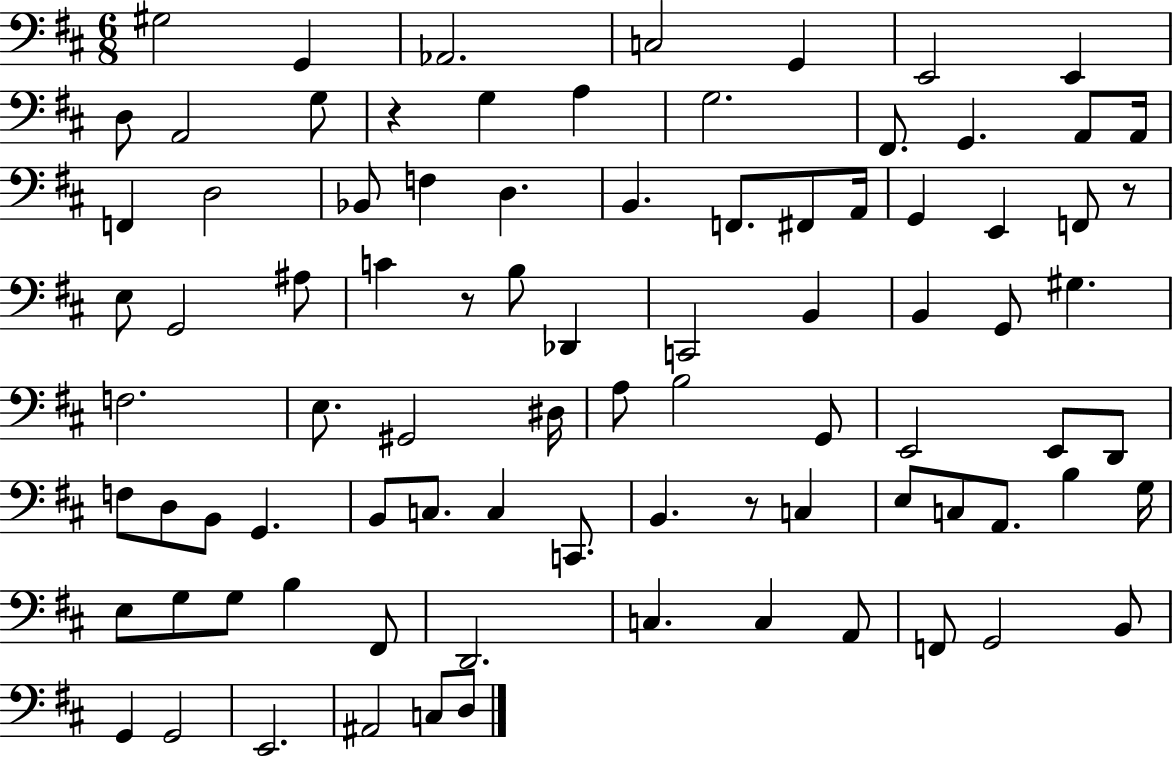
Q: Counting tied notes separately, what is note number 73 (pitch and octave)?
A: C3